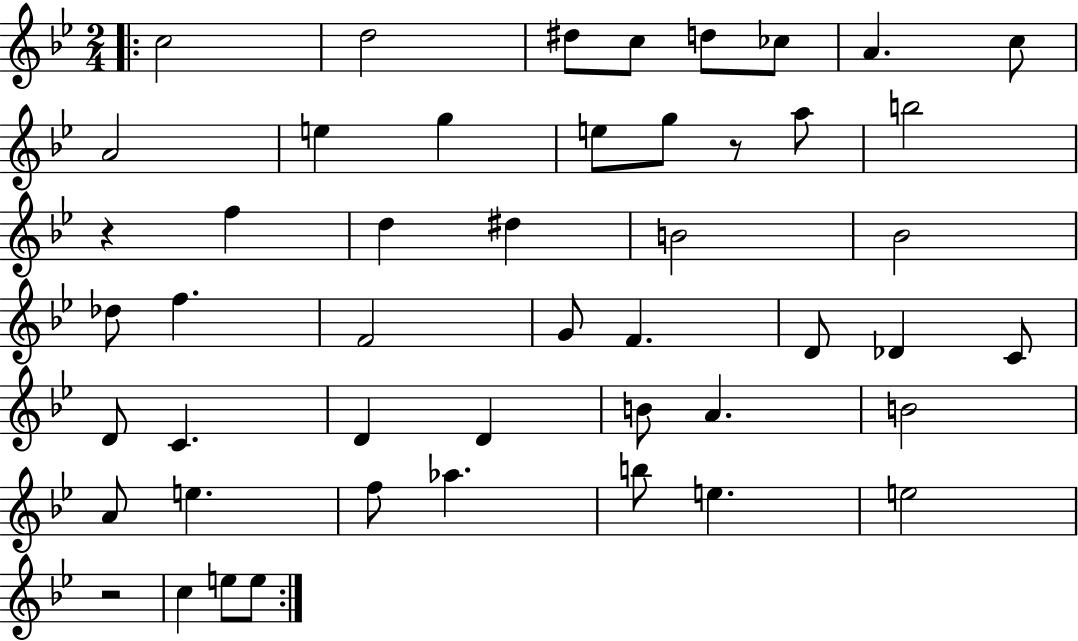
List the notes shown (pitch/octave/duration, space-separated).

C5/h D5/h D#5/e C5/e D5/e Cb5/e A4/q. C5/e A4/h E5/q G5/q E5/e G5/e R/e A5/e B5/h R/q F5/q D5/q D#5/q B4/h Bb4/h Db5/e F5/q. F4/h G4/e F4/q. D4/e Db4/q C4/e D4/e C4/q. D4/q D4/q B4/e A4/q. B4/h A4/e E5/q. F5/e Ab5/q. B5/e E5/q. E5/h R/h C5/q E5/e E5/e